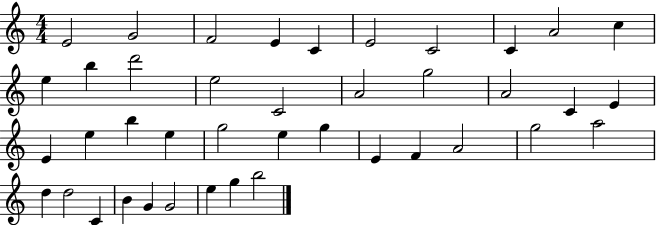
X:1
T:
M:4/4
L:1/8
K:C
E4 G4 | F4 E2 C2 | E4 C4 | C2 A4 c2 |
e2 b2 d'4 | e4 C4 | A4 g4 | A4 C2 E2 |
E2 e2 b2 e2 | g4 e2 g2 | E2 F2 A4 | g4 a4 |
d2 d4 C2 | B2 G2 G4 | e2 g2 b4 |]